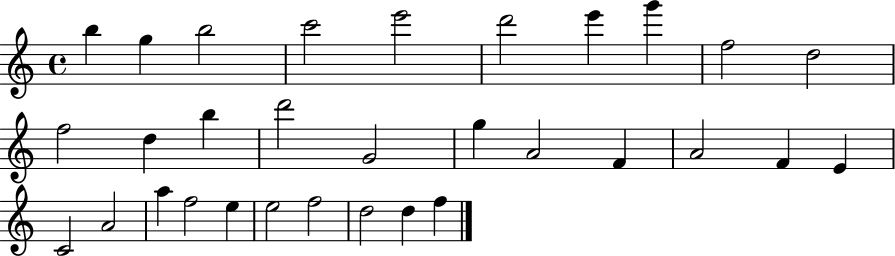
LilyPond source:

{
  \clef treble
  \time 4/4
  \defaultTimeSignature
  \key c \major
  b''4 g''4 b''2 | c'''2 e'''2 | d'''2 e'''4 g'''4 | f''2 d''2 | \break f''2 d''4 b''4 | d'''2 g'2 | g''4 a'2 f'4 | a'2 f'4 e'4 | \break c'2 a'2 | a''4 f''2 e''4 | e''2 f''2 | d''2 d''4 f''4 | \break \bar "|."
}